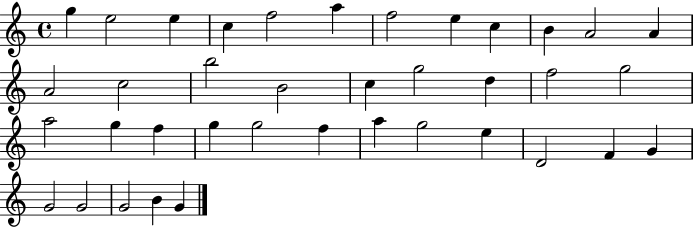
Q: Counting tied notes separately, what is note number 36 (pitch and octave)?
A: G4